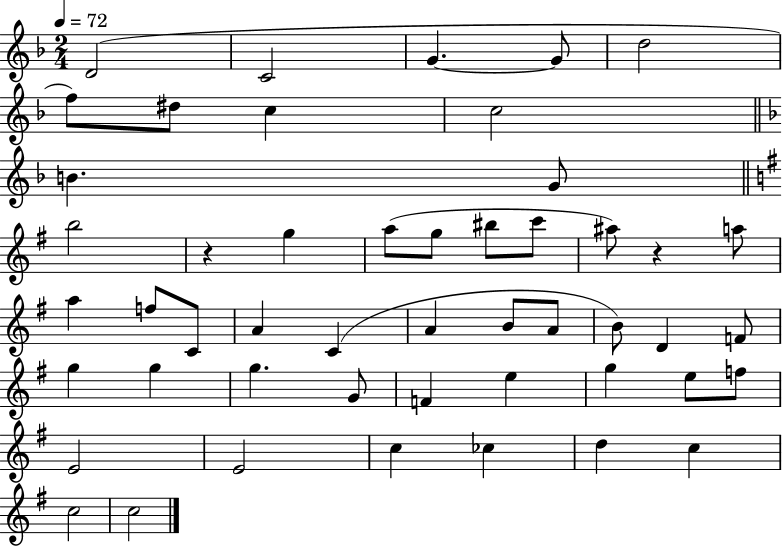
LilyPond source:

{
  \clef treble
  \numericTimeSignature
  \time 2/4
  \key f \major
  \tempo 4 = 72
  d'2( | c'2 | g'4.~ g'8 | d''2 | \break f''8) dis''8 c''4 | c''2 | \bar "||" \break \key d \minor b'4. g'8 | \bar "||" \break \key e \minor b''2 | r4 g''4 | a''8( g''8 bis''8 c'''8 | ais''8) r4 a''8 | \break a''4 f''8 c'8 | a'4 c'4( | a'4 b'8 a'8 | b'8) d'4 f'8 | \break g''4 g''4 | g''4. g'8 | f'4 e''4 | g''4 e''8 f''8 | \break e'2 | e'2 | c''4 ces''4 | d''4 c''4 | \break c''2 | c''2 | \bar "|."
}